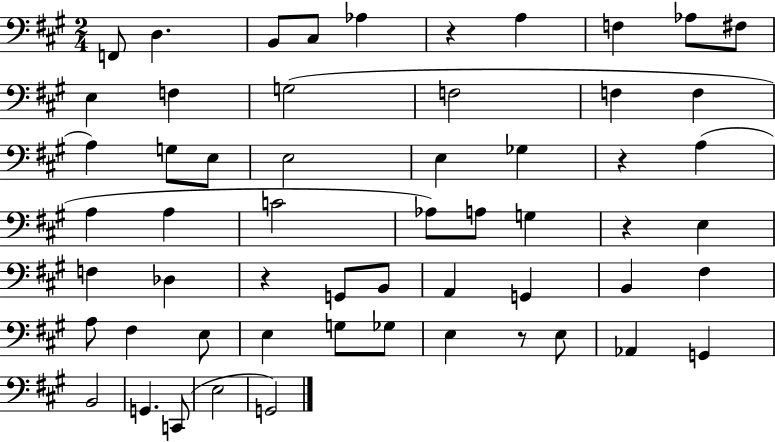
F2/e D3/q. B2/e C#3/e Ab3/q R/q A3/q F3/q Ab3/e F#3/e E3/q F3/q G3/h F3/h F3/q F3/q A3/q G3/e E3/e E3/h E3/q Gb3/q R/q A3/q A3/q A3/q C4/h Ab3/e A3/e G3/q R/q E3/q F3/q Db3/q R/q G2/e B2/e A2/q G2/q B2/q F#3/q A3/e F#3/q E3/e E3/q G3/e Gb3/e E3/q R/e E3/e Ab2/q G2/q B2/h G2/q. C2/e E3/h G2/h